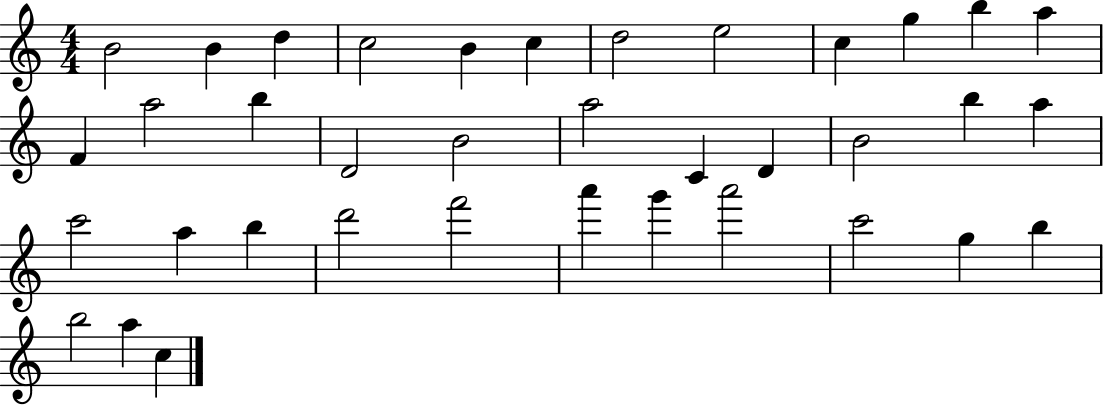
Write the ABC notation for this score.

X:1
T:
M:4/4
L:1/8
K:C
B4 B2 d2 | c4 B2 c2 | d4 e4 | c2 g2 b2 a2 |
F2 a4 b2 | D4 B4 | a4 C2 D2 | B4 b2 a2 |
c'4 a2 b2 | d'4 f'4 | a'2 g'2 a'4 | c'4 g2 b2 |
b4 a2 c2 |]